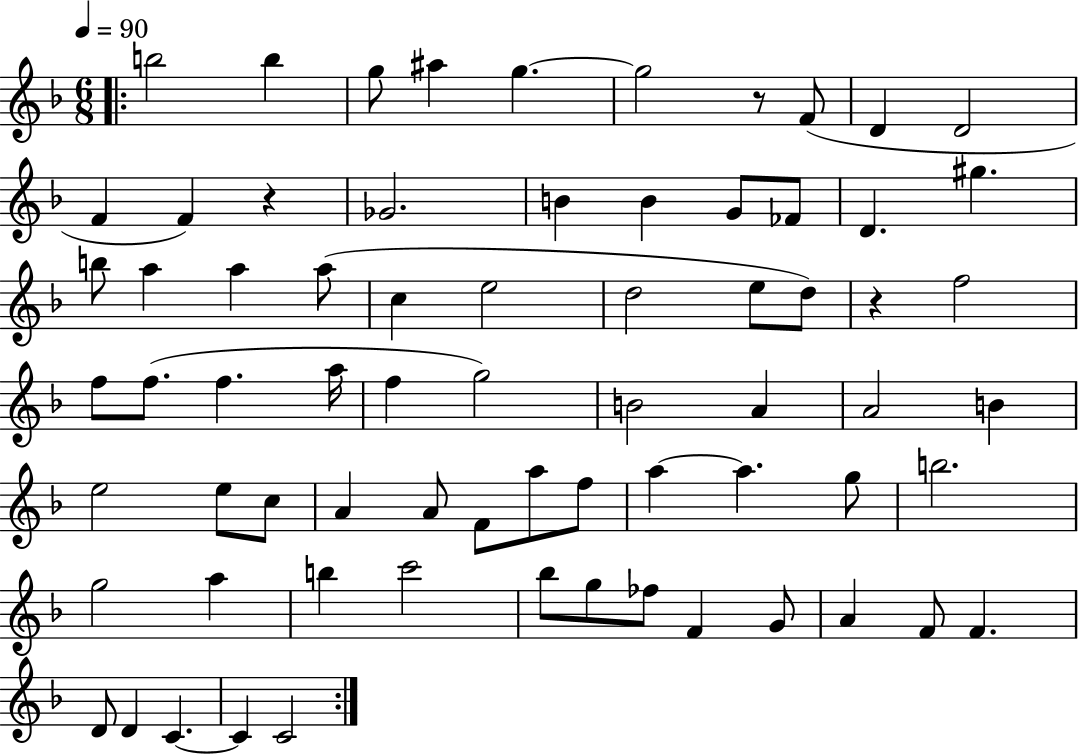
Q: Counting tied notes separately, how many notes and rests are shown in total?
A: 70